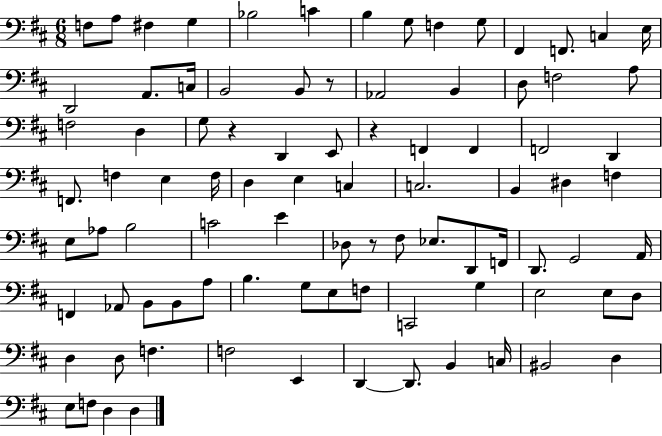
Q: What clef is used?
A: bass